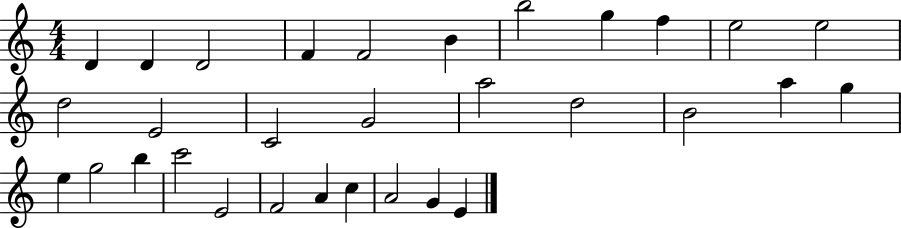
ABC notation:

X:1
T:
M:4/4
L:1/8
K:C
D2 D2 D4 | F2 F4 B2 | b4 g2 f2 | e4 e4 |
d4 E4 | C4 G4 | a4 d4 | B4 a2 g2 |
e2 g4 b2 | c'4 E4 | F4 A2 c2 | A4 G2 E2 |]